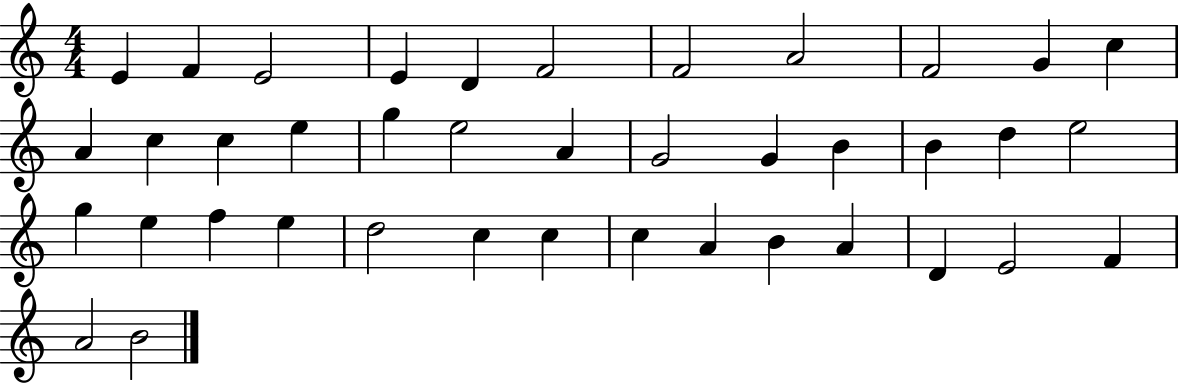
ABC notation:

X:1
T:
M:4/4
L:1/8
K:C
E2 F2 E4 | E2 D2 F4 | F4 A4 | F4 G2 c2 |
A2 c2 c2 e2 | g2 e4 A2 | G4 G2 B2 | B2 d2 e4 |
g2 e2 f2 e2 | d4 c2 c2 | c2 A2 B2 A2 | D2 E4 F2 |
A4 B4 |]